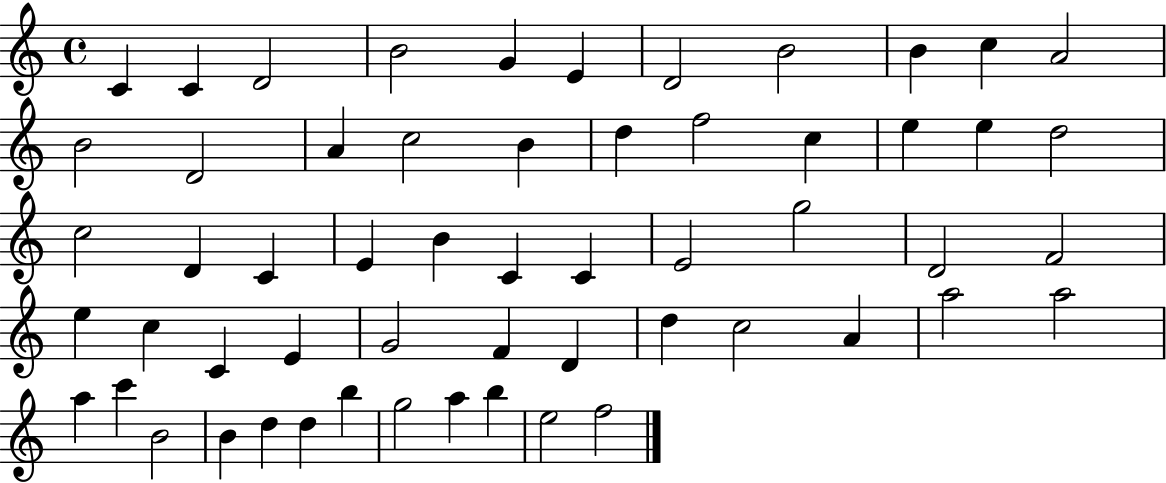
C4/q C4/q D4/h B4/h G4/q E4/q D4/h B4/h B4/q C5/q A4/h B4/h D4/h A4/q C5/h B4/q D5/q F5/h C5/q E5/q E5/q D5/h C5/h D4/q C4/q E4/q B4/q C4/q C4/q E4/h G5/h D4/h F4/h E5/q C5/q C4/q E4/q G4/h F4/q D4/q D5/q C5/h A4/q A5/h A5/h A5/q C6/q B4/h B4/q D5/q D5/q B5/q G5/h A5/q B5/q E5/h F5/h